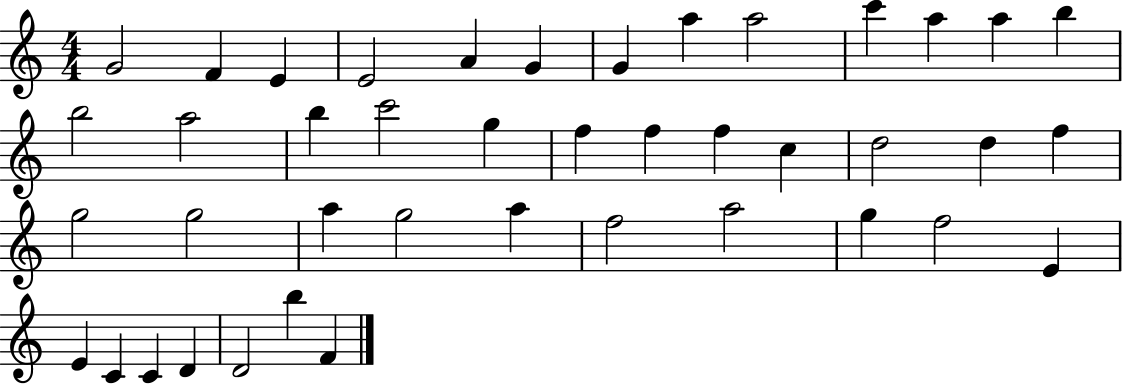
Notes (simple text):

G4/h F4/q E4/q E4/h A4/q G4/q G4/q A5/q A5/h C6/q A5/q A5/q B5/q B5/h A5/h B5/q C6/h G5/q F5/q F5/q F5/q C5/q D5/h D5/q F5/q G5/h G5/h A5/q G5/h A5/q F5/h A5/h G5/q F5/h E4/q E4/q C4/q C4/q D4/q D4/h B5/q F4/q